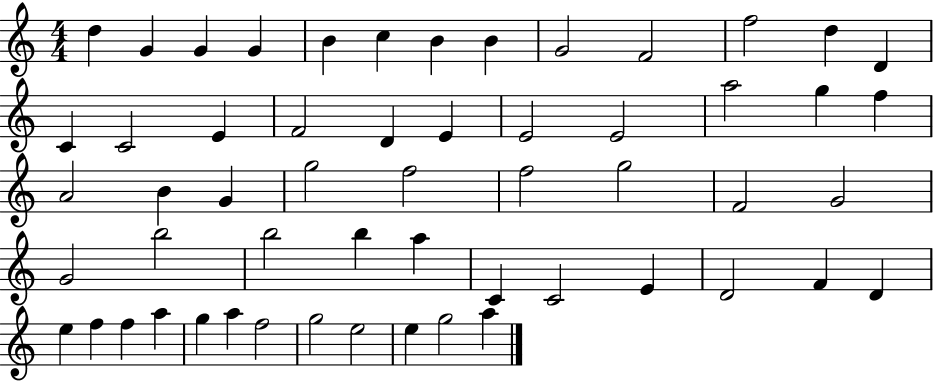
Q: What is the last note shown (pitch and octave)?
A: A5